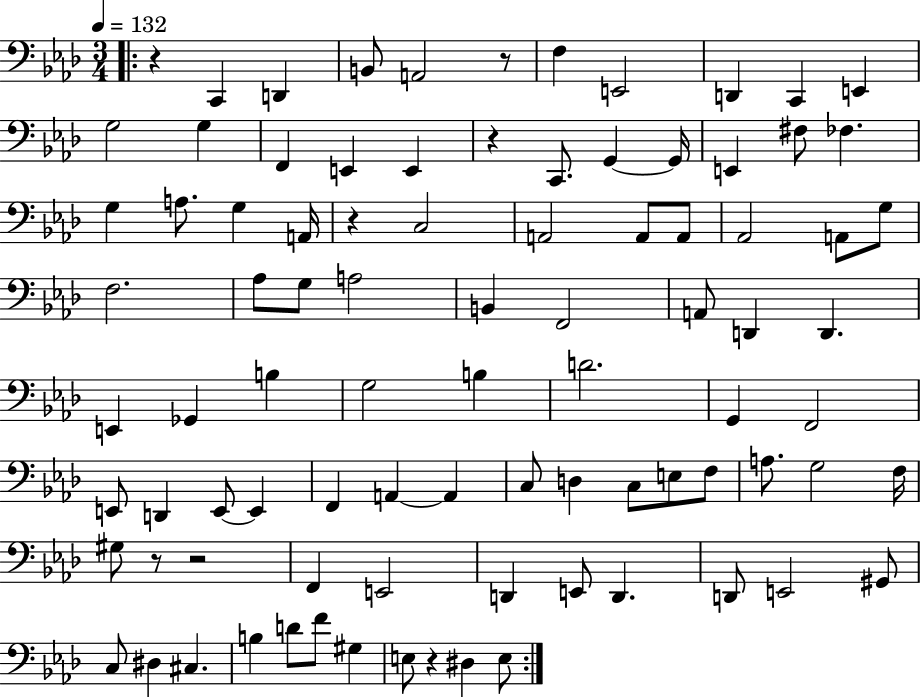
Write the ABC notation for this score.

X:1
T:
M:3/4
L:1/8
Q:1/4=132
K:Ab clef=bass
|: z2 C,,2 =D,,2 | =B,, =A,,4 z | F,2 =E,,4 | =D,,2 C,,2 =E,,2 |
G,4 G,2 | F,,2 =E,,2 =E,,2 | z2 C,,3/2 G,,2- G,,/2 | =E,,2 ^F, _F,3 |
G,2 =A,3/2 G,2 =A,,/2 | z2 C,4 | =A,,4 =A,, =A,, | A,,4 =A,, G, |
F,6 | A, G, =A,4 | =B,,2 F,,4 | =A,, =D,,2 =D,,3 |
=E,,2 _G,,2 =B,2 | G,4 =B,2 | =D6 | G,,2 F,,4 |
=E,, =D,,2 =E,,- =E,,2 | F,,2 =A,,2- =A,,2 | C, =D,2 C, =E, F, | =A,3/2 G,4 F,/2 |
^G, z z4 | F,,2 =E,,4 | =D,,2 =E,, =D,,3 | =D,, =E,,4 ^G,, |
C, ^D,2 ^C,3 | =B,2 =D F ^G,2 | =E, z2 ^D,2 =E, :|